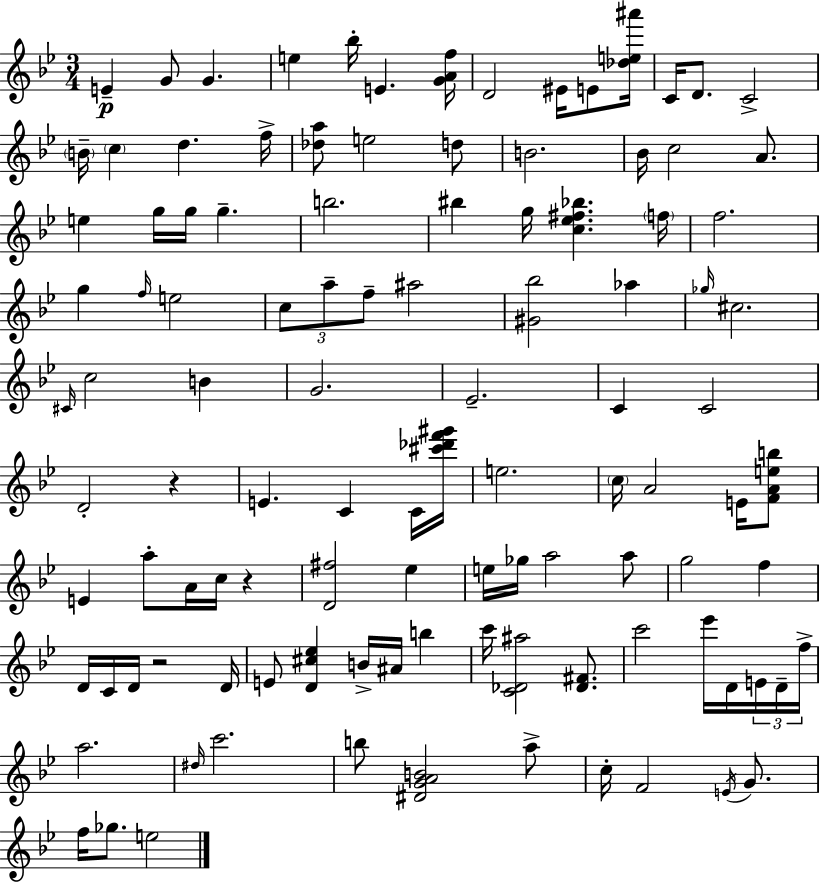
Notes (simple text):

E4/q G4/e G4/q. E5/q Bb5/s E4/q. [G4,A4,F5]/s D4/h E#4/s E4/e [Db5,E5,A#6]/s C4/s D4/e. C4/h B4/s C5/q D5/q. F5/s [Db5,A5]/e E5/h D5/e B4/h. Bb4/s C5/h A4/e. E5/q G5/s G5/s G5/q. B5/h. B#5/q G5/s [C5,Eb5,F#5,Bb5]/q. F5/s F5/h. G5/q {F5/s} E5/h 3(C5/e A5/e F5/e) A#5/h [G#4,Bb5]/h Ab5/q {Gb5/s} C#5/h. {C#4/s} C5/h B4/q G4/h. Eb4/h. C4/q C4/h D4/h R/q E4/q. C4/q C4/s [C#6,Db6,F6,G#6]/s E5/h. C5/s A4/h E4/s [F4,A4,E5,B5]/e E4/q A5/e A4/s C5/s R/q [D4,F#5]/h Eb5/q E5/s Gb5/s A5/h A5/e G5/h F5/q D4/s C4/s D4/s R/h D4/s E4/e [D4,C#5,Eb5]/q B4/s A#4/s B5/q C6/s [C4,Db4,A#5]/h [Db4,F#4]/e. C6/h Eb6/s D4/s 3(E4/s D4/s F5/s) A5/h. {D#5/s} C6/h. B5/e [D#4,G4,A4,B4]/h A5/e C5/s F4/h {E4/s} G4/e. F5/s Gb5/e. E5/h